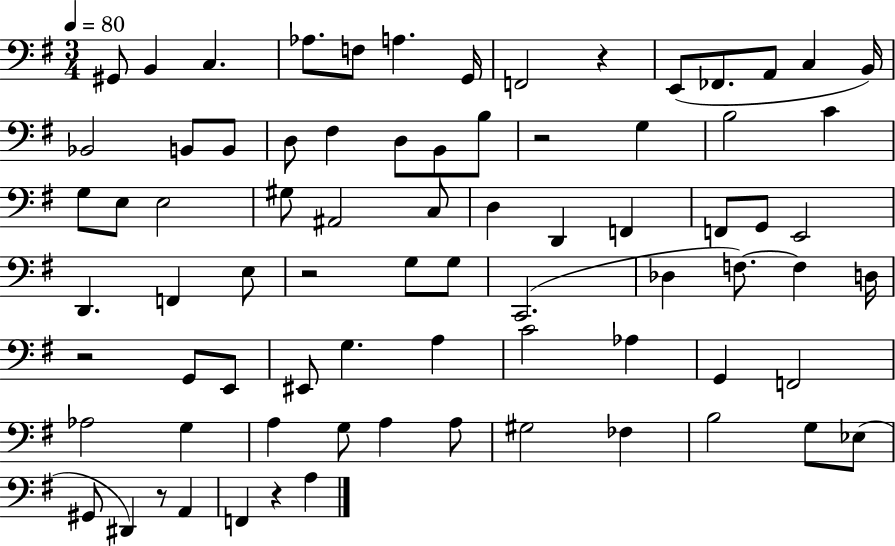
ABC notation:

X:1
T:
M:3/4
L:1/8
Q:1/4=80
K:G clef=bass
^G,, B,,2 C,3 | _A,3/2 =F, =A,3 G,,/2 | =F,,4 z2 | (E,, _F,,3/2 A,, C,2 B,,/2) |
_B,,4 =B,, =B,, | D, F,2 D, B,, B, | z4 G,2 | B,4 C2 |
G, E, E,4 | ^G, ^A,,4 C, | D,2 D,,2 =F,,2 | =F,, G,, E,,4 |
D,,3 =F,,2 E, | z4 G, G, | (C,,6 | _D,2 =F,3/2-) =F,2 =D,/2 |
z4 G,, E,, | ^E,, G,3 A,2 | C4 _A,2 | G,,2 =F,,4 |
_A,4 G,2 | A,2 G, A,2 A, | ^G,4 _F,2 | B,4 G, (_E, |
^G,, ^D,,2) z A,,2 | =F,,2 z2 A,2 |]